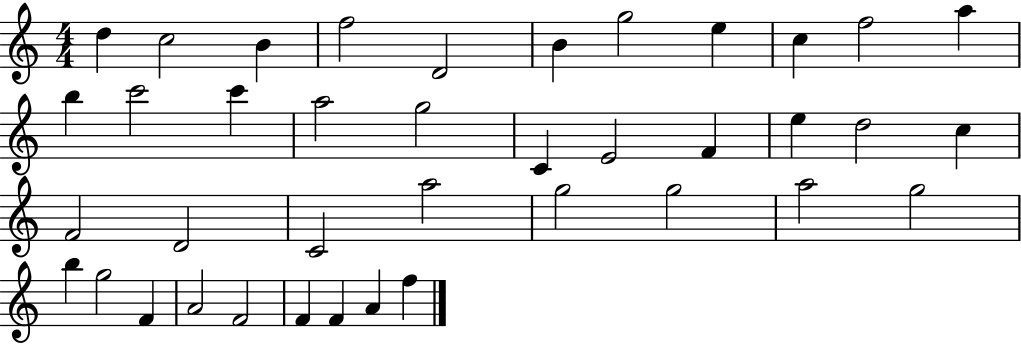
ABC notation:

X:1
T:
M:4/4
L:1/8
K:C
d2 c4 B2 | f4 D4 | B2 g4 e2 | c2 f4 a2 |
b2 c'4 c'2 | a4 g4 | C2 E4 F2 | e2 d4 c2 |
F4 D4 | C4 a4 | g4 g4 | a4 g4 |
b2 g4 F2 | A4 F4 | F2 F2 A2 f2 |]